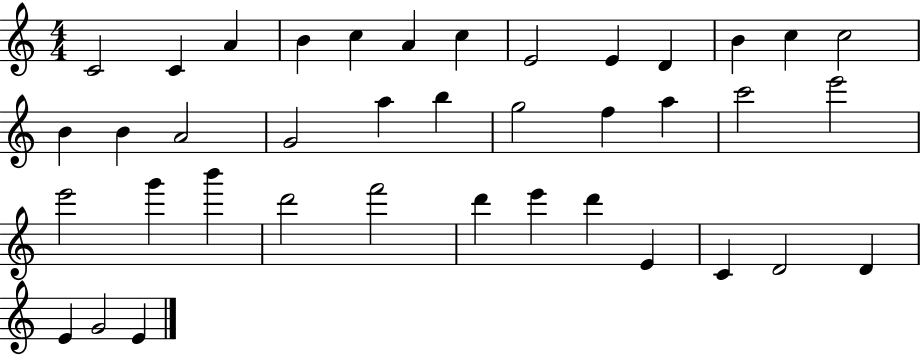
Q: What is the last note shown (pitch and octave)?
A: E4